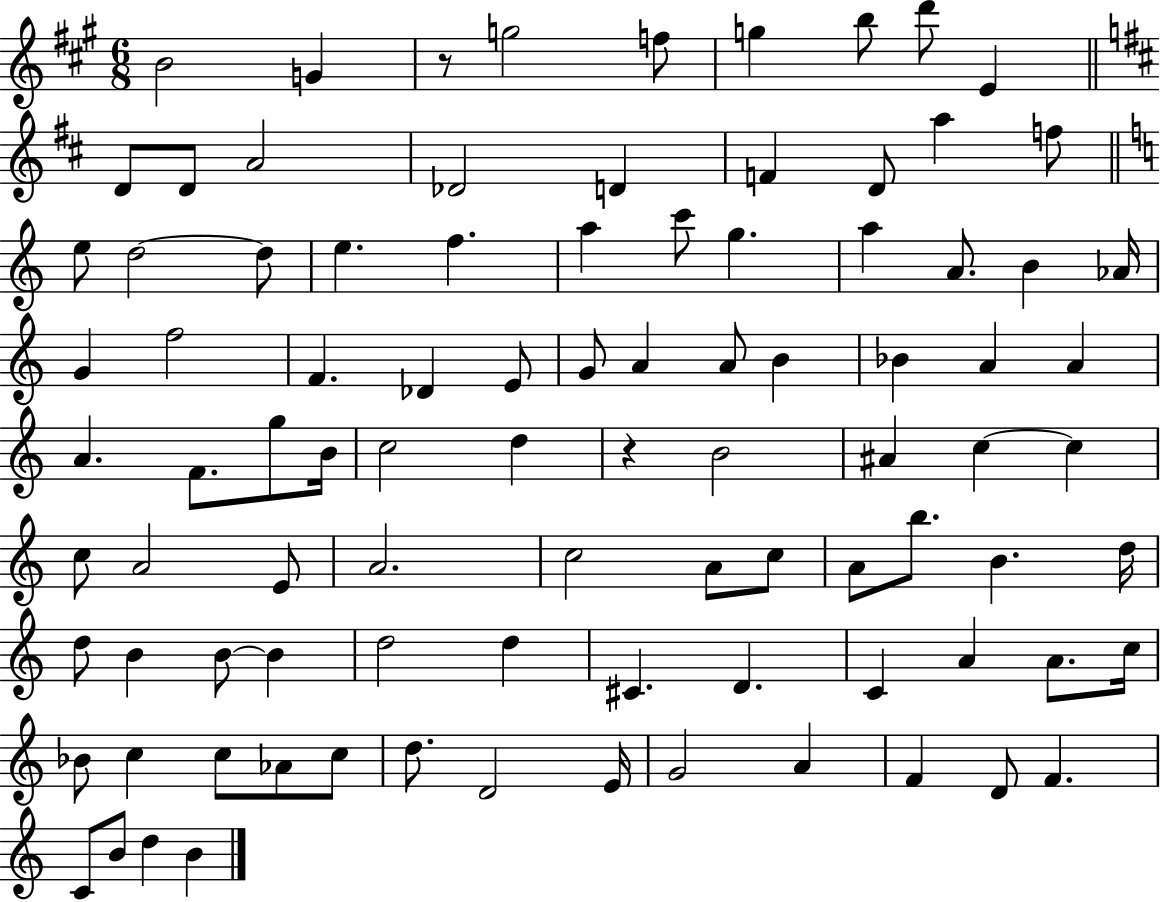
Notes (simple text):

B4/h G4/q R/e G5/h F5/e G5/q B5/e D6/e E4/q D4/e D4/e A4/h Db4/h D4/q F4/q D4/e A5/q F5/e E5/e D5/h D5/e E5/q. F5/q. A5/q C6/e G5/q. A5/q A4/e. B4/q Ab4/s G4/q F5/h F4/q. Db4/q E4/e G4/e A4/q A4/e B4/q Bb4/q A4/q A4/q A4/q. F4/e. G5/e B4/s C5/h D5/q R/q B4/h A#4/q C5/q C5/q C5/e A4/h E4/e A4/h. C5/h A4/e C5/e A4/e B5/e. B4/q. D5/s D5/e B4/q B4/e B4/q D5/h D5/q C#4/q. D4/q. C4/q A4/q A4/e. C5/s Bb4/e C5/q C5/e Ab4/e C5/e D5/e. D4/h E4/s G4/h A4/q F4/q D4/e F4/q. C4/e B4/e D5/q B4/q